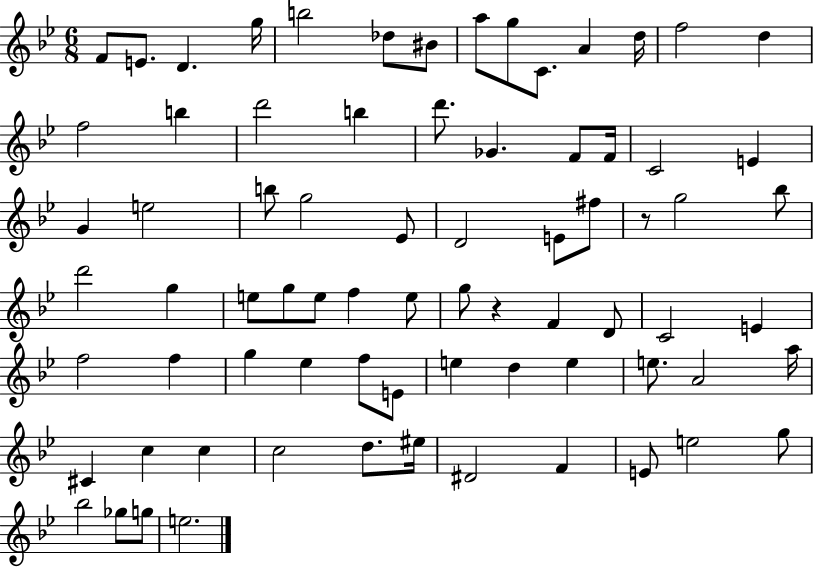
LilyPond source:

{
  \clef treble
  \numericTimeSignature
  \time 6/8
  \key bes \major
  f'8 e'8. d'4. g''16 | b''2 des''8 bis'8 | a''8 g''8 c'8. a'4 d''16 | f''2 d''4 | \break f''2 b''4 | d'''2 b''4 | d'''8. ges'4. f'8 f'16 | c'2 e'4 | \break g'4 e''2 | b''8 g''2 ees'8 | d'2 e'8 fis''8 | r8 g''2 bes''8 | \break d'''2 g''4 | e''8 g''8 e''8 f''4 e''8 | g''8 r4 f'4 d'8 | c'2 e'4 | \break f''2 f''4 | g''4 ees''4 f''8 e'8 | e''4 d''4 e''4 | e''8. a'2 a''16 | \break cis'4 c''4 c''4 | c''2 d''8. eis''16 | dis'2 f'4 | e'8 e''2 g''8 | \break bes''2 ges''8 g''8 | e''2. | \bar "|."
}